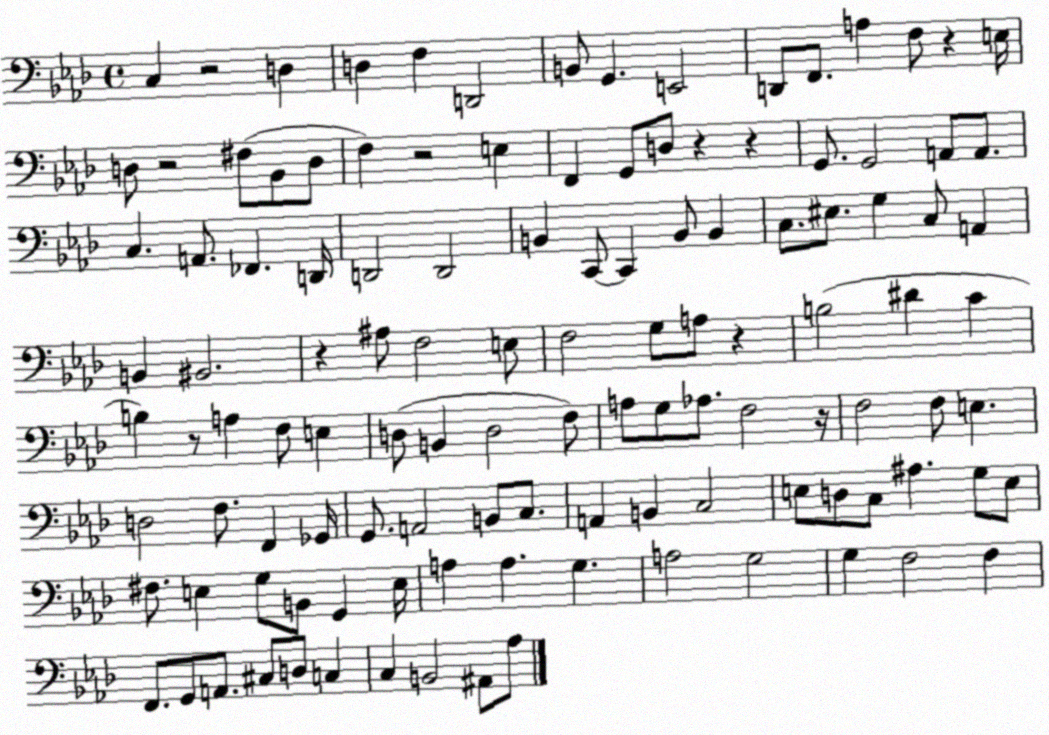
X:1
T:
M:C
L:1/8
K:Ab clef=bass
C,2 z4 =D,2 | =D,2 F,2 =D,,4 | =B,, G,,3 =E,,4 | =D,, F,,3/2 =A,2 F, z2 =E,/2 |
=D, z4 (^F, B,, =D, | F,2) z4 =E,2 | F,,2 G,, =D, z2 z2 | G,,3/2 G,,4 =A,, =A,,3/2 |
C,3 =A,,3/2 _F,,3 =D,,/2 | =D,,4 =D,,4 | =B,,2 C,,- C,,2 =B,, =B,,2 | C,3/2 ^E,3/2 G,2 C, =A,,2 |
=B,,2 ^B,,6 | z2 ^A, F,4 =E, | F,4 G, =A, z2 | (=B,4 ^D2 C2 |
=B,2) z =A,2 F, =E,2 | (=D, =B,,2 =D,4 F,) | =A, G, _A,3/2 F,4 z/2 | F,4 F, =E,3 |
=D,4 F,3/2 F,,2 _G,,/2 | G,,3/2 =A,,4 =B,, C,3/2 | =A,,2 =B,,2 C,4 | =E, =D, C, ^A,3 G, =E, |
^F,3/2 =E,2 G, =B,, G,,2 =E,/2 | =A,2 =A,3 G,3 | =A,4 G,4 | G,2 F,4 F,2 |
F,,3/2 G,, =A,,3/2 ^C, =D, =C,2 | C,2 =B,,4 ^A,, _A, |]